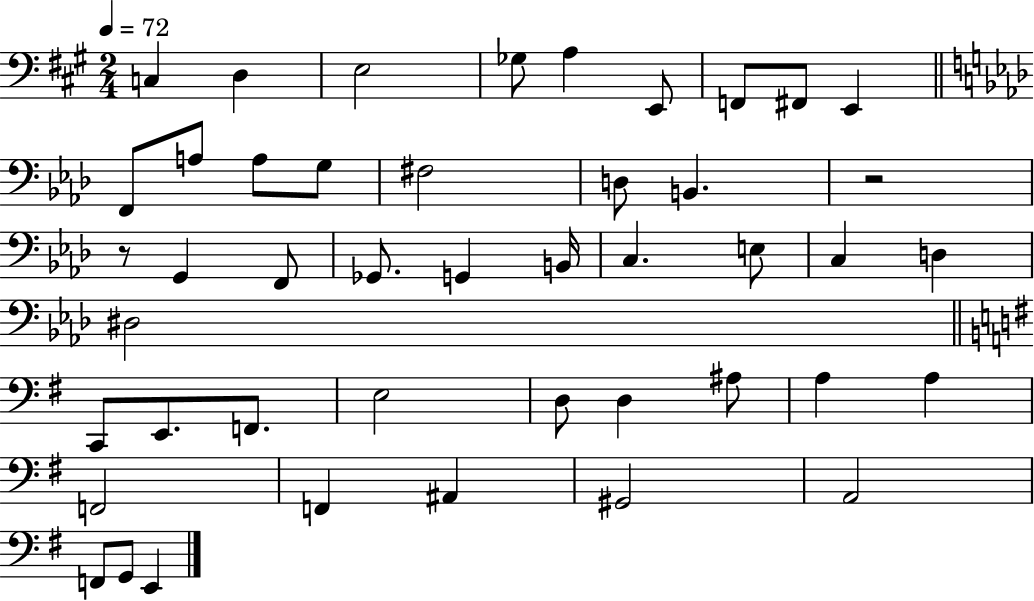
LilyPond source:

{
  \clef bass
  \numericTimeSignature
  \time 2/4
  \key a \major
  \tempo 4 = 72
  c4 d4 | e2 | ges8 a4 e,8 | f,8 fis,8 e,4 | \break \bar "||" \break \key aes \major f,8 a8 a8 g8 | fis2 | d8 b,4. | r2 | \break r8 g,4 f,8 | ges,8. g,4 b,16 | c4. e8 | c4 d4 | \break dis2 | \bar "||" \break \key g \major c,8 e,8. f,8. | e2 | d8 d4 ais8 | a4 a4 | \break f,2 | f,4 ais,4 | gis,2 | a,2 | \break f,8 g,8 e,4 | \bar "|."
}